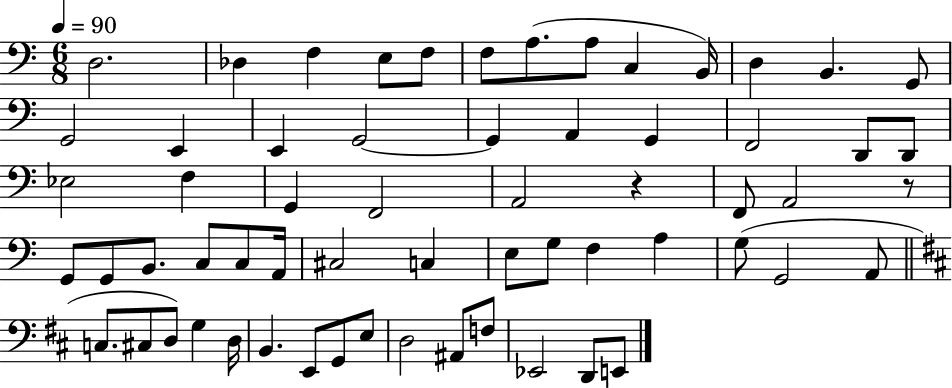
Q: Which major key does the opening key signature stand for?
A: C major